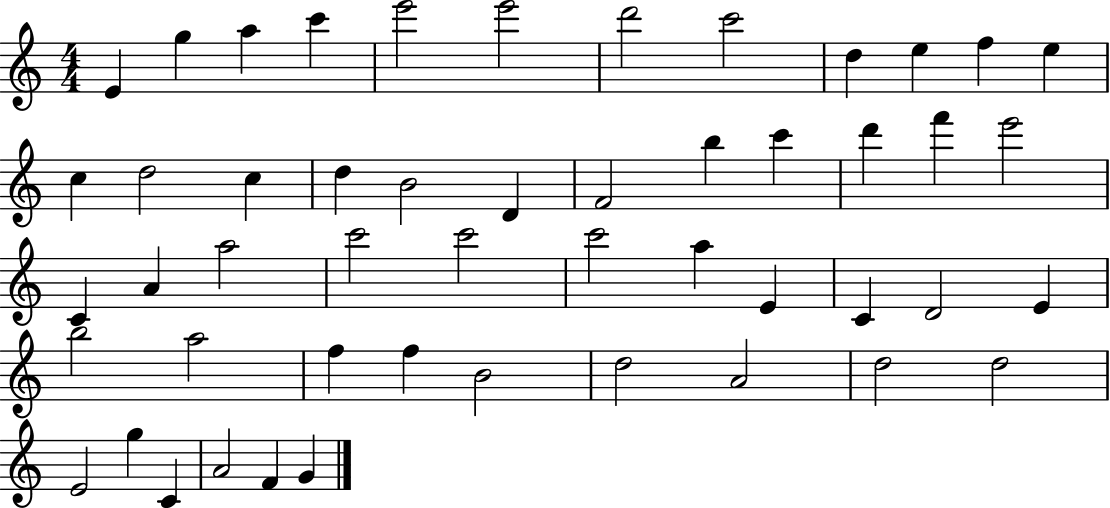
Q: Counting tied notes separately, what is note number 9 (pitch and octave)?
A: D5